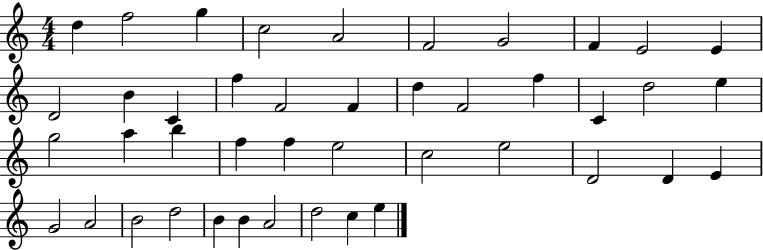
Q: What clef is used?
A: treble